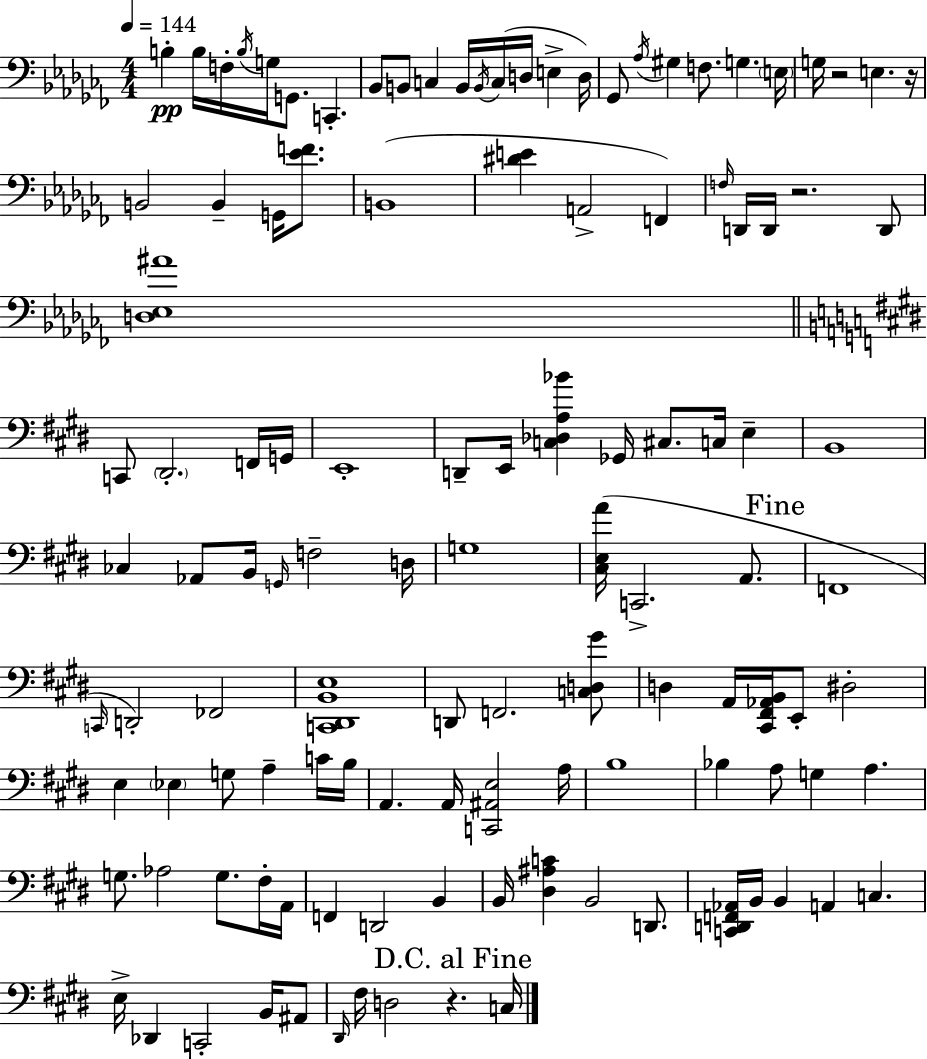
{
  \clef bass
  \numericTimeSignature
  \time 4/4
  \key aes \minor
  \tempo 4 = 144
  b4-.\pp b16 f16-. \acciaccatura { b16 } g16 g,8. c,4.-. | bes,8 b,8 c4 b,16 \acciaccatura { b,16 }( c16 d16 e4-> d16) | ges,8 \acciaccatura { aes16 } gis4 f8. g4. \parenthesize e16 | g16 r2 e4. r16 | \break b,2 b,4-- g,16 <ees' f'>8. | b,1( | <dis' e'>4 a,2-> f,4) | \grace { f16 } d,16 d,16 r2. d,8 | \break <d ees ais'>1 | \bar "||" \break \key e \major c,8 \parenthesize dis,2.-. f,16 g,16 | e,1-. | d,8-- e,16 <c des a bes'>4 ges,16 cis8. c16 e4-- | b,1 | \break ces4 aes,8 b,16 \grace { g,16 } f2-- d16 | g1 | <cis e a'>16( c,2.-> a,8. | \once \override Score.RehearsalMark.break-visibility = #begin-of-line-invisible \once \override Score.RehearsalMark.self-alignment-X = #RIGHT \mark "Fine" f,1 | \break \grace { c,16 } d,2-.) fes,2 | <c, dis, b, e>1 | d,8 f,2. <c d gis'>8 | d4 a,16 <cis, fis, aes, b,>16 e,8-. dis2-. | \break e4 \parenthesize ees4 g8 a4-- c'16 b16 | a,4. a,16 <c, ais, e>2 a16 | b1 | bes4 a8 g4 a4. | \break g8. aes2 g8. fis16-. a,16 | f,4 d,2 b,4 | b,16 <dis ais c'>4 b,2 d,8. | <c, d, f, aes,>16 b,16 b,4 a,4 c4. | \break e16-> des,4 c,2-. b,16 ais,8 | \grace { dis,16 } fis16 d2 r4. c16 | \once \override Score.RehearsalMark.break-visibility = #begin-of-line-invisible \once \override Score.RehearsalMark.self-alignment-X = #RIGHT \mark "D.C. al Fine" \bar "|."
}